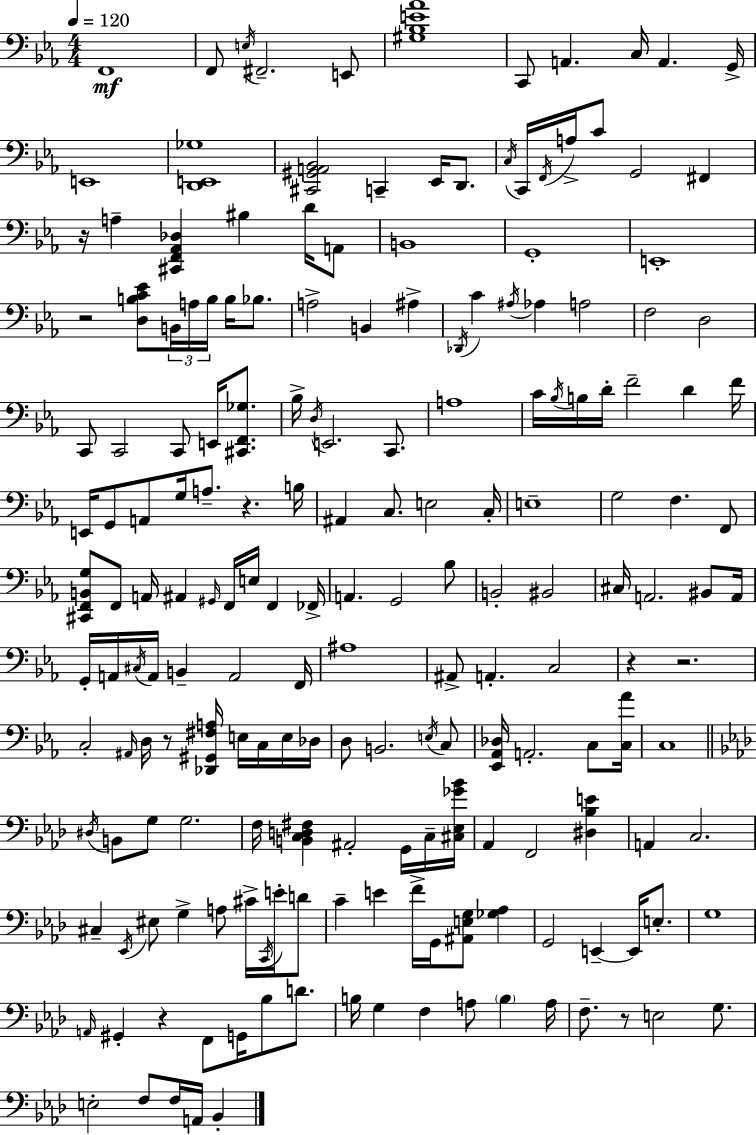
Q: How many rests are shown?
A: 8